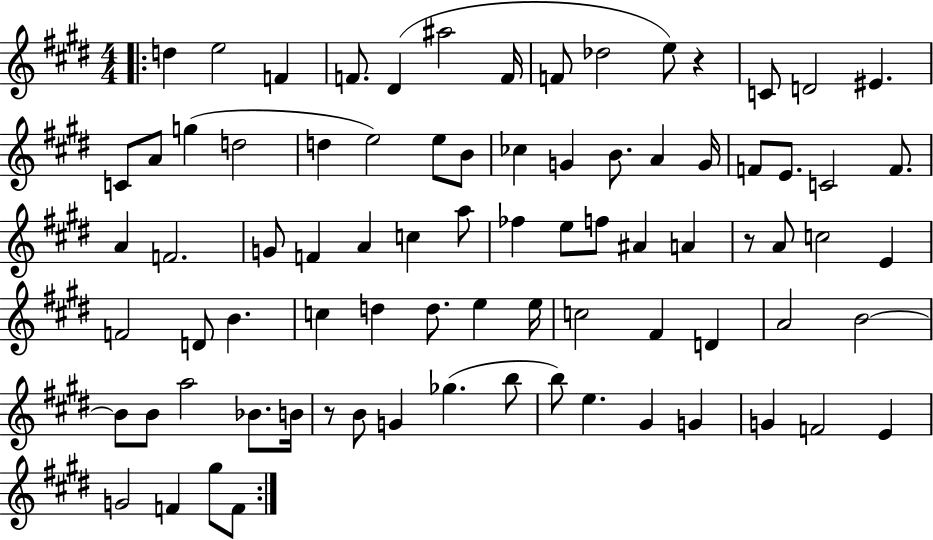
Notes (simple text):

D5/q E5/h F4/q F4/e. D#4/q A#5/h F4/s F4/e Db5/h E5/e R/q C4/e D4/h E#4/q. C4/e A4/e G5/q D5/h D5/q E5/h E5/e B4/e Cb5/q G4/q B4/e. A4/q G4/s F4/e E4/e. C4/h F4/e. A4/q F4/h. G4/e F4/q A4/q C5/q A5/e Fb5/q E5/e F5/e A#4/q A4/q R/e A4/e C5/h E4/q F4/h D4/e B4/q. C5/q D5/q D5/e. E5/q E5/s C5/h F#4/q D4/q A4/h B4/h B4/e B4/e A5/h Bb4/e. B4/s R/e B4/e G4/q Gb5/q. B5/e B5/e E5/q. G#4/q G4/q G4/q F4/h E4/q G4/h F4/q G#5/e F4/e